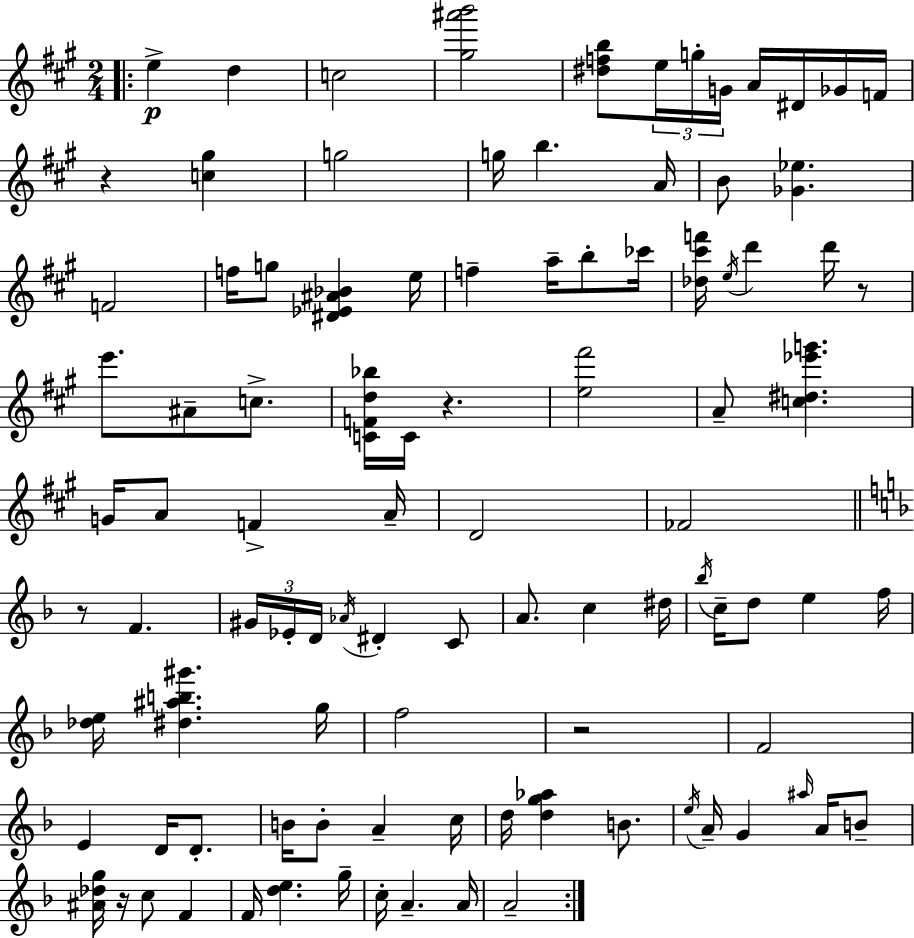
E5/q D5/q C5/h [G#5,A#6,B6]/h [D#5,F5,B5]/e 3(E5/s G5/s G4/s) A4/s D#4/s Gb4/s F4/s R/q [C5,G#5]/q G5/h G5/s B5/q. A4/s B4/e [Gb4,Eb5]/q. F4/h F5/s G5/e [D#4,Eb4,A#4,Bb4]/q E5/s F5/q A5/s B5/e Cb6/s [Db5,C#6,F6]/s {E5/s} D6/q D6/s R/e E6/e. A#4/e C5/e. [C4,F4,D5,Bb5]/s C4/s R/q. [E5,F#6]/h A4/e [C5,D#5,Eb6,G6]/q. G4/s A4/e F4/q A4/s D4/h Fb4/h R/e F4/q. 3(G#4/s Eb4/s D4/s) {Ab4/s} D#4/q C4/e A4/e. C5/q D#5/s {Bb5/s} C5/s D5/e E5/q F5/s [Db5,E5]/s [D#5,A#5,B5,G#6]/q. G5/s F5/h R/h F4/h E4/q D4/s D4/e. B4/s B4/e A4/q C5/s D5/s [D5,G5,Ab5]/q B4/e. {E5/s} A4/s G4/q {A#5/s} A4/s B4/e [A#4,Db5,G5]/s R/s C5/e F4/q F4/s [D5,E5]/q. G5/s C5/s A4/q. A4/s A4/h